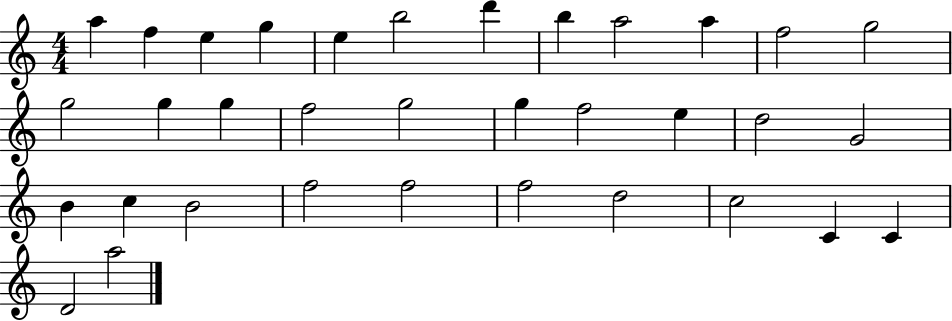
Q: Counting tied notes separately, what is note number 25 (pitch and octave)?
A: B4